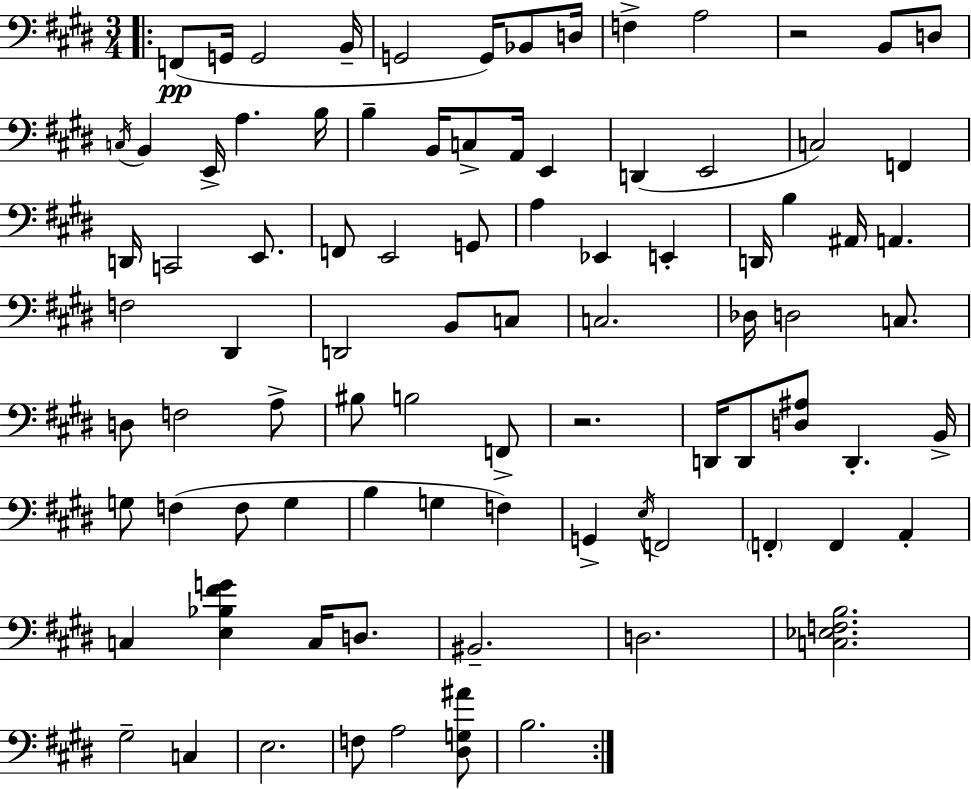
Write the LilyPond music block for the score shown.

{
  \clef bass
  \numericTimeSignature
  \time 3/4
  \key e \major
  \repeat volta 2 { \bar ".|:" f,8(\pp g,16 g,2 b,16-- | g,2 g,16) bes,8 d16 | f4-> a2 | r2 b,8 d8 | \break \acciaccatura { c16 } b,4 e,16-> a4. b16 | b4-- b,16 c8-> a,16 e,4 | d,4( e,2 | c2) f,4 | \break d,16 c,2 e,8. | f,8 e,2 g,8 | a4 ees,4 e,4-. | d,16 b4 ais,16 a,4. | \break f2 dis,4 | d,2 b,8 c8 | c2. | des16 d2 c8. | \break d8 f2 a8-> | bis8 b2 f,8-> | r2. | d,16 d,8 <d ais>8 d,4.-. b,16-> | \break g8 f4( f8 g4 | b4 g4 f4) | g,4-> \acciaccatura { e16 } f,2 | \parenthesize f,4-. f,4 a,4-. | \break c4 <e bes fis' g'>4 c16 d8. | bis,2.-- | d2. | <c ees f b>2. | \break gis2-- c4 | e2. | f8 a2 <dis g ais'>8 | b2. | \break }
}